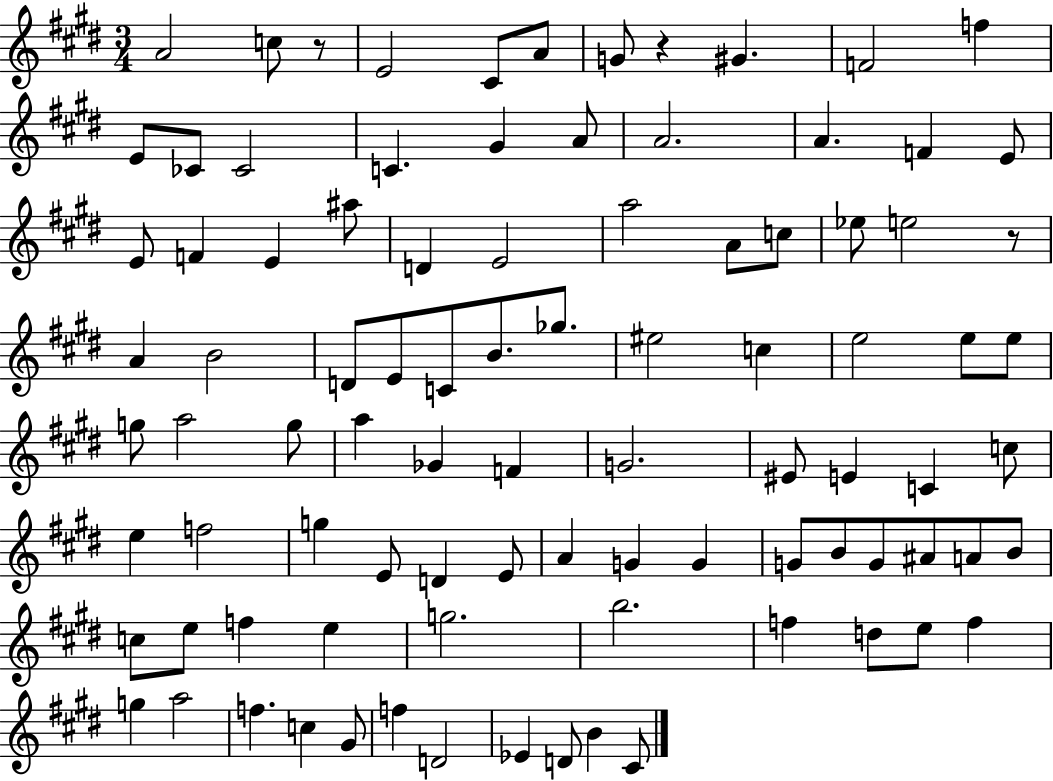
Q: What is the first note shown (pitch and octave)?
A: A4